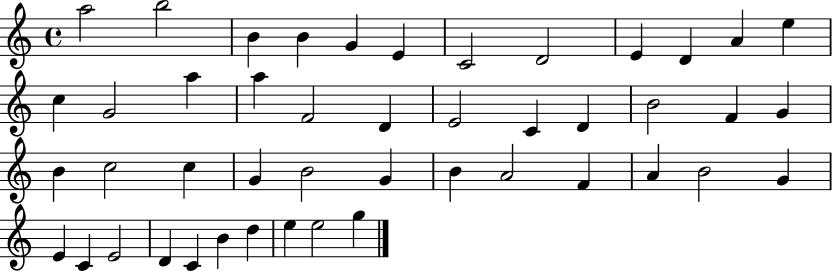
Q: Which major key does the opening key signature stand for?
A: C major